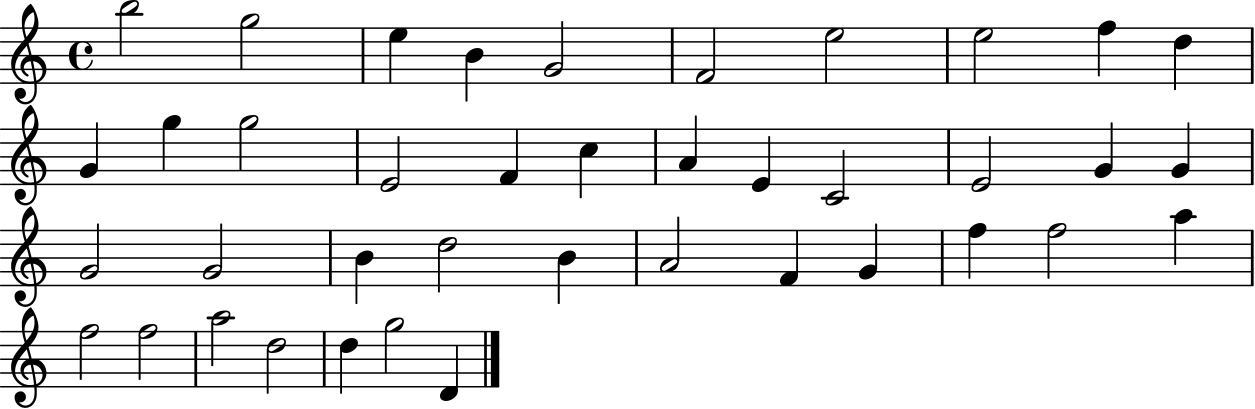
B5/h G5/h E5/q B4/q G4/h F4/h E5/h E5/h F5/q D5/q G4/q G5/q G5/h E4/h F4/q C5/q A4/q E4/q C4/h E4/h G4/q G4/q G4/h G4/h B4/q D5/h B4/q A4/h F4/q G4/q F5/q F5/h A5/q F5/h F5/h A5/h D5/h D5/q G5/h D4/q